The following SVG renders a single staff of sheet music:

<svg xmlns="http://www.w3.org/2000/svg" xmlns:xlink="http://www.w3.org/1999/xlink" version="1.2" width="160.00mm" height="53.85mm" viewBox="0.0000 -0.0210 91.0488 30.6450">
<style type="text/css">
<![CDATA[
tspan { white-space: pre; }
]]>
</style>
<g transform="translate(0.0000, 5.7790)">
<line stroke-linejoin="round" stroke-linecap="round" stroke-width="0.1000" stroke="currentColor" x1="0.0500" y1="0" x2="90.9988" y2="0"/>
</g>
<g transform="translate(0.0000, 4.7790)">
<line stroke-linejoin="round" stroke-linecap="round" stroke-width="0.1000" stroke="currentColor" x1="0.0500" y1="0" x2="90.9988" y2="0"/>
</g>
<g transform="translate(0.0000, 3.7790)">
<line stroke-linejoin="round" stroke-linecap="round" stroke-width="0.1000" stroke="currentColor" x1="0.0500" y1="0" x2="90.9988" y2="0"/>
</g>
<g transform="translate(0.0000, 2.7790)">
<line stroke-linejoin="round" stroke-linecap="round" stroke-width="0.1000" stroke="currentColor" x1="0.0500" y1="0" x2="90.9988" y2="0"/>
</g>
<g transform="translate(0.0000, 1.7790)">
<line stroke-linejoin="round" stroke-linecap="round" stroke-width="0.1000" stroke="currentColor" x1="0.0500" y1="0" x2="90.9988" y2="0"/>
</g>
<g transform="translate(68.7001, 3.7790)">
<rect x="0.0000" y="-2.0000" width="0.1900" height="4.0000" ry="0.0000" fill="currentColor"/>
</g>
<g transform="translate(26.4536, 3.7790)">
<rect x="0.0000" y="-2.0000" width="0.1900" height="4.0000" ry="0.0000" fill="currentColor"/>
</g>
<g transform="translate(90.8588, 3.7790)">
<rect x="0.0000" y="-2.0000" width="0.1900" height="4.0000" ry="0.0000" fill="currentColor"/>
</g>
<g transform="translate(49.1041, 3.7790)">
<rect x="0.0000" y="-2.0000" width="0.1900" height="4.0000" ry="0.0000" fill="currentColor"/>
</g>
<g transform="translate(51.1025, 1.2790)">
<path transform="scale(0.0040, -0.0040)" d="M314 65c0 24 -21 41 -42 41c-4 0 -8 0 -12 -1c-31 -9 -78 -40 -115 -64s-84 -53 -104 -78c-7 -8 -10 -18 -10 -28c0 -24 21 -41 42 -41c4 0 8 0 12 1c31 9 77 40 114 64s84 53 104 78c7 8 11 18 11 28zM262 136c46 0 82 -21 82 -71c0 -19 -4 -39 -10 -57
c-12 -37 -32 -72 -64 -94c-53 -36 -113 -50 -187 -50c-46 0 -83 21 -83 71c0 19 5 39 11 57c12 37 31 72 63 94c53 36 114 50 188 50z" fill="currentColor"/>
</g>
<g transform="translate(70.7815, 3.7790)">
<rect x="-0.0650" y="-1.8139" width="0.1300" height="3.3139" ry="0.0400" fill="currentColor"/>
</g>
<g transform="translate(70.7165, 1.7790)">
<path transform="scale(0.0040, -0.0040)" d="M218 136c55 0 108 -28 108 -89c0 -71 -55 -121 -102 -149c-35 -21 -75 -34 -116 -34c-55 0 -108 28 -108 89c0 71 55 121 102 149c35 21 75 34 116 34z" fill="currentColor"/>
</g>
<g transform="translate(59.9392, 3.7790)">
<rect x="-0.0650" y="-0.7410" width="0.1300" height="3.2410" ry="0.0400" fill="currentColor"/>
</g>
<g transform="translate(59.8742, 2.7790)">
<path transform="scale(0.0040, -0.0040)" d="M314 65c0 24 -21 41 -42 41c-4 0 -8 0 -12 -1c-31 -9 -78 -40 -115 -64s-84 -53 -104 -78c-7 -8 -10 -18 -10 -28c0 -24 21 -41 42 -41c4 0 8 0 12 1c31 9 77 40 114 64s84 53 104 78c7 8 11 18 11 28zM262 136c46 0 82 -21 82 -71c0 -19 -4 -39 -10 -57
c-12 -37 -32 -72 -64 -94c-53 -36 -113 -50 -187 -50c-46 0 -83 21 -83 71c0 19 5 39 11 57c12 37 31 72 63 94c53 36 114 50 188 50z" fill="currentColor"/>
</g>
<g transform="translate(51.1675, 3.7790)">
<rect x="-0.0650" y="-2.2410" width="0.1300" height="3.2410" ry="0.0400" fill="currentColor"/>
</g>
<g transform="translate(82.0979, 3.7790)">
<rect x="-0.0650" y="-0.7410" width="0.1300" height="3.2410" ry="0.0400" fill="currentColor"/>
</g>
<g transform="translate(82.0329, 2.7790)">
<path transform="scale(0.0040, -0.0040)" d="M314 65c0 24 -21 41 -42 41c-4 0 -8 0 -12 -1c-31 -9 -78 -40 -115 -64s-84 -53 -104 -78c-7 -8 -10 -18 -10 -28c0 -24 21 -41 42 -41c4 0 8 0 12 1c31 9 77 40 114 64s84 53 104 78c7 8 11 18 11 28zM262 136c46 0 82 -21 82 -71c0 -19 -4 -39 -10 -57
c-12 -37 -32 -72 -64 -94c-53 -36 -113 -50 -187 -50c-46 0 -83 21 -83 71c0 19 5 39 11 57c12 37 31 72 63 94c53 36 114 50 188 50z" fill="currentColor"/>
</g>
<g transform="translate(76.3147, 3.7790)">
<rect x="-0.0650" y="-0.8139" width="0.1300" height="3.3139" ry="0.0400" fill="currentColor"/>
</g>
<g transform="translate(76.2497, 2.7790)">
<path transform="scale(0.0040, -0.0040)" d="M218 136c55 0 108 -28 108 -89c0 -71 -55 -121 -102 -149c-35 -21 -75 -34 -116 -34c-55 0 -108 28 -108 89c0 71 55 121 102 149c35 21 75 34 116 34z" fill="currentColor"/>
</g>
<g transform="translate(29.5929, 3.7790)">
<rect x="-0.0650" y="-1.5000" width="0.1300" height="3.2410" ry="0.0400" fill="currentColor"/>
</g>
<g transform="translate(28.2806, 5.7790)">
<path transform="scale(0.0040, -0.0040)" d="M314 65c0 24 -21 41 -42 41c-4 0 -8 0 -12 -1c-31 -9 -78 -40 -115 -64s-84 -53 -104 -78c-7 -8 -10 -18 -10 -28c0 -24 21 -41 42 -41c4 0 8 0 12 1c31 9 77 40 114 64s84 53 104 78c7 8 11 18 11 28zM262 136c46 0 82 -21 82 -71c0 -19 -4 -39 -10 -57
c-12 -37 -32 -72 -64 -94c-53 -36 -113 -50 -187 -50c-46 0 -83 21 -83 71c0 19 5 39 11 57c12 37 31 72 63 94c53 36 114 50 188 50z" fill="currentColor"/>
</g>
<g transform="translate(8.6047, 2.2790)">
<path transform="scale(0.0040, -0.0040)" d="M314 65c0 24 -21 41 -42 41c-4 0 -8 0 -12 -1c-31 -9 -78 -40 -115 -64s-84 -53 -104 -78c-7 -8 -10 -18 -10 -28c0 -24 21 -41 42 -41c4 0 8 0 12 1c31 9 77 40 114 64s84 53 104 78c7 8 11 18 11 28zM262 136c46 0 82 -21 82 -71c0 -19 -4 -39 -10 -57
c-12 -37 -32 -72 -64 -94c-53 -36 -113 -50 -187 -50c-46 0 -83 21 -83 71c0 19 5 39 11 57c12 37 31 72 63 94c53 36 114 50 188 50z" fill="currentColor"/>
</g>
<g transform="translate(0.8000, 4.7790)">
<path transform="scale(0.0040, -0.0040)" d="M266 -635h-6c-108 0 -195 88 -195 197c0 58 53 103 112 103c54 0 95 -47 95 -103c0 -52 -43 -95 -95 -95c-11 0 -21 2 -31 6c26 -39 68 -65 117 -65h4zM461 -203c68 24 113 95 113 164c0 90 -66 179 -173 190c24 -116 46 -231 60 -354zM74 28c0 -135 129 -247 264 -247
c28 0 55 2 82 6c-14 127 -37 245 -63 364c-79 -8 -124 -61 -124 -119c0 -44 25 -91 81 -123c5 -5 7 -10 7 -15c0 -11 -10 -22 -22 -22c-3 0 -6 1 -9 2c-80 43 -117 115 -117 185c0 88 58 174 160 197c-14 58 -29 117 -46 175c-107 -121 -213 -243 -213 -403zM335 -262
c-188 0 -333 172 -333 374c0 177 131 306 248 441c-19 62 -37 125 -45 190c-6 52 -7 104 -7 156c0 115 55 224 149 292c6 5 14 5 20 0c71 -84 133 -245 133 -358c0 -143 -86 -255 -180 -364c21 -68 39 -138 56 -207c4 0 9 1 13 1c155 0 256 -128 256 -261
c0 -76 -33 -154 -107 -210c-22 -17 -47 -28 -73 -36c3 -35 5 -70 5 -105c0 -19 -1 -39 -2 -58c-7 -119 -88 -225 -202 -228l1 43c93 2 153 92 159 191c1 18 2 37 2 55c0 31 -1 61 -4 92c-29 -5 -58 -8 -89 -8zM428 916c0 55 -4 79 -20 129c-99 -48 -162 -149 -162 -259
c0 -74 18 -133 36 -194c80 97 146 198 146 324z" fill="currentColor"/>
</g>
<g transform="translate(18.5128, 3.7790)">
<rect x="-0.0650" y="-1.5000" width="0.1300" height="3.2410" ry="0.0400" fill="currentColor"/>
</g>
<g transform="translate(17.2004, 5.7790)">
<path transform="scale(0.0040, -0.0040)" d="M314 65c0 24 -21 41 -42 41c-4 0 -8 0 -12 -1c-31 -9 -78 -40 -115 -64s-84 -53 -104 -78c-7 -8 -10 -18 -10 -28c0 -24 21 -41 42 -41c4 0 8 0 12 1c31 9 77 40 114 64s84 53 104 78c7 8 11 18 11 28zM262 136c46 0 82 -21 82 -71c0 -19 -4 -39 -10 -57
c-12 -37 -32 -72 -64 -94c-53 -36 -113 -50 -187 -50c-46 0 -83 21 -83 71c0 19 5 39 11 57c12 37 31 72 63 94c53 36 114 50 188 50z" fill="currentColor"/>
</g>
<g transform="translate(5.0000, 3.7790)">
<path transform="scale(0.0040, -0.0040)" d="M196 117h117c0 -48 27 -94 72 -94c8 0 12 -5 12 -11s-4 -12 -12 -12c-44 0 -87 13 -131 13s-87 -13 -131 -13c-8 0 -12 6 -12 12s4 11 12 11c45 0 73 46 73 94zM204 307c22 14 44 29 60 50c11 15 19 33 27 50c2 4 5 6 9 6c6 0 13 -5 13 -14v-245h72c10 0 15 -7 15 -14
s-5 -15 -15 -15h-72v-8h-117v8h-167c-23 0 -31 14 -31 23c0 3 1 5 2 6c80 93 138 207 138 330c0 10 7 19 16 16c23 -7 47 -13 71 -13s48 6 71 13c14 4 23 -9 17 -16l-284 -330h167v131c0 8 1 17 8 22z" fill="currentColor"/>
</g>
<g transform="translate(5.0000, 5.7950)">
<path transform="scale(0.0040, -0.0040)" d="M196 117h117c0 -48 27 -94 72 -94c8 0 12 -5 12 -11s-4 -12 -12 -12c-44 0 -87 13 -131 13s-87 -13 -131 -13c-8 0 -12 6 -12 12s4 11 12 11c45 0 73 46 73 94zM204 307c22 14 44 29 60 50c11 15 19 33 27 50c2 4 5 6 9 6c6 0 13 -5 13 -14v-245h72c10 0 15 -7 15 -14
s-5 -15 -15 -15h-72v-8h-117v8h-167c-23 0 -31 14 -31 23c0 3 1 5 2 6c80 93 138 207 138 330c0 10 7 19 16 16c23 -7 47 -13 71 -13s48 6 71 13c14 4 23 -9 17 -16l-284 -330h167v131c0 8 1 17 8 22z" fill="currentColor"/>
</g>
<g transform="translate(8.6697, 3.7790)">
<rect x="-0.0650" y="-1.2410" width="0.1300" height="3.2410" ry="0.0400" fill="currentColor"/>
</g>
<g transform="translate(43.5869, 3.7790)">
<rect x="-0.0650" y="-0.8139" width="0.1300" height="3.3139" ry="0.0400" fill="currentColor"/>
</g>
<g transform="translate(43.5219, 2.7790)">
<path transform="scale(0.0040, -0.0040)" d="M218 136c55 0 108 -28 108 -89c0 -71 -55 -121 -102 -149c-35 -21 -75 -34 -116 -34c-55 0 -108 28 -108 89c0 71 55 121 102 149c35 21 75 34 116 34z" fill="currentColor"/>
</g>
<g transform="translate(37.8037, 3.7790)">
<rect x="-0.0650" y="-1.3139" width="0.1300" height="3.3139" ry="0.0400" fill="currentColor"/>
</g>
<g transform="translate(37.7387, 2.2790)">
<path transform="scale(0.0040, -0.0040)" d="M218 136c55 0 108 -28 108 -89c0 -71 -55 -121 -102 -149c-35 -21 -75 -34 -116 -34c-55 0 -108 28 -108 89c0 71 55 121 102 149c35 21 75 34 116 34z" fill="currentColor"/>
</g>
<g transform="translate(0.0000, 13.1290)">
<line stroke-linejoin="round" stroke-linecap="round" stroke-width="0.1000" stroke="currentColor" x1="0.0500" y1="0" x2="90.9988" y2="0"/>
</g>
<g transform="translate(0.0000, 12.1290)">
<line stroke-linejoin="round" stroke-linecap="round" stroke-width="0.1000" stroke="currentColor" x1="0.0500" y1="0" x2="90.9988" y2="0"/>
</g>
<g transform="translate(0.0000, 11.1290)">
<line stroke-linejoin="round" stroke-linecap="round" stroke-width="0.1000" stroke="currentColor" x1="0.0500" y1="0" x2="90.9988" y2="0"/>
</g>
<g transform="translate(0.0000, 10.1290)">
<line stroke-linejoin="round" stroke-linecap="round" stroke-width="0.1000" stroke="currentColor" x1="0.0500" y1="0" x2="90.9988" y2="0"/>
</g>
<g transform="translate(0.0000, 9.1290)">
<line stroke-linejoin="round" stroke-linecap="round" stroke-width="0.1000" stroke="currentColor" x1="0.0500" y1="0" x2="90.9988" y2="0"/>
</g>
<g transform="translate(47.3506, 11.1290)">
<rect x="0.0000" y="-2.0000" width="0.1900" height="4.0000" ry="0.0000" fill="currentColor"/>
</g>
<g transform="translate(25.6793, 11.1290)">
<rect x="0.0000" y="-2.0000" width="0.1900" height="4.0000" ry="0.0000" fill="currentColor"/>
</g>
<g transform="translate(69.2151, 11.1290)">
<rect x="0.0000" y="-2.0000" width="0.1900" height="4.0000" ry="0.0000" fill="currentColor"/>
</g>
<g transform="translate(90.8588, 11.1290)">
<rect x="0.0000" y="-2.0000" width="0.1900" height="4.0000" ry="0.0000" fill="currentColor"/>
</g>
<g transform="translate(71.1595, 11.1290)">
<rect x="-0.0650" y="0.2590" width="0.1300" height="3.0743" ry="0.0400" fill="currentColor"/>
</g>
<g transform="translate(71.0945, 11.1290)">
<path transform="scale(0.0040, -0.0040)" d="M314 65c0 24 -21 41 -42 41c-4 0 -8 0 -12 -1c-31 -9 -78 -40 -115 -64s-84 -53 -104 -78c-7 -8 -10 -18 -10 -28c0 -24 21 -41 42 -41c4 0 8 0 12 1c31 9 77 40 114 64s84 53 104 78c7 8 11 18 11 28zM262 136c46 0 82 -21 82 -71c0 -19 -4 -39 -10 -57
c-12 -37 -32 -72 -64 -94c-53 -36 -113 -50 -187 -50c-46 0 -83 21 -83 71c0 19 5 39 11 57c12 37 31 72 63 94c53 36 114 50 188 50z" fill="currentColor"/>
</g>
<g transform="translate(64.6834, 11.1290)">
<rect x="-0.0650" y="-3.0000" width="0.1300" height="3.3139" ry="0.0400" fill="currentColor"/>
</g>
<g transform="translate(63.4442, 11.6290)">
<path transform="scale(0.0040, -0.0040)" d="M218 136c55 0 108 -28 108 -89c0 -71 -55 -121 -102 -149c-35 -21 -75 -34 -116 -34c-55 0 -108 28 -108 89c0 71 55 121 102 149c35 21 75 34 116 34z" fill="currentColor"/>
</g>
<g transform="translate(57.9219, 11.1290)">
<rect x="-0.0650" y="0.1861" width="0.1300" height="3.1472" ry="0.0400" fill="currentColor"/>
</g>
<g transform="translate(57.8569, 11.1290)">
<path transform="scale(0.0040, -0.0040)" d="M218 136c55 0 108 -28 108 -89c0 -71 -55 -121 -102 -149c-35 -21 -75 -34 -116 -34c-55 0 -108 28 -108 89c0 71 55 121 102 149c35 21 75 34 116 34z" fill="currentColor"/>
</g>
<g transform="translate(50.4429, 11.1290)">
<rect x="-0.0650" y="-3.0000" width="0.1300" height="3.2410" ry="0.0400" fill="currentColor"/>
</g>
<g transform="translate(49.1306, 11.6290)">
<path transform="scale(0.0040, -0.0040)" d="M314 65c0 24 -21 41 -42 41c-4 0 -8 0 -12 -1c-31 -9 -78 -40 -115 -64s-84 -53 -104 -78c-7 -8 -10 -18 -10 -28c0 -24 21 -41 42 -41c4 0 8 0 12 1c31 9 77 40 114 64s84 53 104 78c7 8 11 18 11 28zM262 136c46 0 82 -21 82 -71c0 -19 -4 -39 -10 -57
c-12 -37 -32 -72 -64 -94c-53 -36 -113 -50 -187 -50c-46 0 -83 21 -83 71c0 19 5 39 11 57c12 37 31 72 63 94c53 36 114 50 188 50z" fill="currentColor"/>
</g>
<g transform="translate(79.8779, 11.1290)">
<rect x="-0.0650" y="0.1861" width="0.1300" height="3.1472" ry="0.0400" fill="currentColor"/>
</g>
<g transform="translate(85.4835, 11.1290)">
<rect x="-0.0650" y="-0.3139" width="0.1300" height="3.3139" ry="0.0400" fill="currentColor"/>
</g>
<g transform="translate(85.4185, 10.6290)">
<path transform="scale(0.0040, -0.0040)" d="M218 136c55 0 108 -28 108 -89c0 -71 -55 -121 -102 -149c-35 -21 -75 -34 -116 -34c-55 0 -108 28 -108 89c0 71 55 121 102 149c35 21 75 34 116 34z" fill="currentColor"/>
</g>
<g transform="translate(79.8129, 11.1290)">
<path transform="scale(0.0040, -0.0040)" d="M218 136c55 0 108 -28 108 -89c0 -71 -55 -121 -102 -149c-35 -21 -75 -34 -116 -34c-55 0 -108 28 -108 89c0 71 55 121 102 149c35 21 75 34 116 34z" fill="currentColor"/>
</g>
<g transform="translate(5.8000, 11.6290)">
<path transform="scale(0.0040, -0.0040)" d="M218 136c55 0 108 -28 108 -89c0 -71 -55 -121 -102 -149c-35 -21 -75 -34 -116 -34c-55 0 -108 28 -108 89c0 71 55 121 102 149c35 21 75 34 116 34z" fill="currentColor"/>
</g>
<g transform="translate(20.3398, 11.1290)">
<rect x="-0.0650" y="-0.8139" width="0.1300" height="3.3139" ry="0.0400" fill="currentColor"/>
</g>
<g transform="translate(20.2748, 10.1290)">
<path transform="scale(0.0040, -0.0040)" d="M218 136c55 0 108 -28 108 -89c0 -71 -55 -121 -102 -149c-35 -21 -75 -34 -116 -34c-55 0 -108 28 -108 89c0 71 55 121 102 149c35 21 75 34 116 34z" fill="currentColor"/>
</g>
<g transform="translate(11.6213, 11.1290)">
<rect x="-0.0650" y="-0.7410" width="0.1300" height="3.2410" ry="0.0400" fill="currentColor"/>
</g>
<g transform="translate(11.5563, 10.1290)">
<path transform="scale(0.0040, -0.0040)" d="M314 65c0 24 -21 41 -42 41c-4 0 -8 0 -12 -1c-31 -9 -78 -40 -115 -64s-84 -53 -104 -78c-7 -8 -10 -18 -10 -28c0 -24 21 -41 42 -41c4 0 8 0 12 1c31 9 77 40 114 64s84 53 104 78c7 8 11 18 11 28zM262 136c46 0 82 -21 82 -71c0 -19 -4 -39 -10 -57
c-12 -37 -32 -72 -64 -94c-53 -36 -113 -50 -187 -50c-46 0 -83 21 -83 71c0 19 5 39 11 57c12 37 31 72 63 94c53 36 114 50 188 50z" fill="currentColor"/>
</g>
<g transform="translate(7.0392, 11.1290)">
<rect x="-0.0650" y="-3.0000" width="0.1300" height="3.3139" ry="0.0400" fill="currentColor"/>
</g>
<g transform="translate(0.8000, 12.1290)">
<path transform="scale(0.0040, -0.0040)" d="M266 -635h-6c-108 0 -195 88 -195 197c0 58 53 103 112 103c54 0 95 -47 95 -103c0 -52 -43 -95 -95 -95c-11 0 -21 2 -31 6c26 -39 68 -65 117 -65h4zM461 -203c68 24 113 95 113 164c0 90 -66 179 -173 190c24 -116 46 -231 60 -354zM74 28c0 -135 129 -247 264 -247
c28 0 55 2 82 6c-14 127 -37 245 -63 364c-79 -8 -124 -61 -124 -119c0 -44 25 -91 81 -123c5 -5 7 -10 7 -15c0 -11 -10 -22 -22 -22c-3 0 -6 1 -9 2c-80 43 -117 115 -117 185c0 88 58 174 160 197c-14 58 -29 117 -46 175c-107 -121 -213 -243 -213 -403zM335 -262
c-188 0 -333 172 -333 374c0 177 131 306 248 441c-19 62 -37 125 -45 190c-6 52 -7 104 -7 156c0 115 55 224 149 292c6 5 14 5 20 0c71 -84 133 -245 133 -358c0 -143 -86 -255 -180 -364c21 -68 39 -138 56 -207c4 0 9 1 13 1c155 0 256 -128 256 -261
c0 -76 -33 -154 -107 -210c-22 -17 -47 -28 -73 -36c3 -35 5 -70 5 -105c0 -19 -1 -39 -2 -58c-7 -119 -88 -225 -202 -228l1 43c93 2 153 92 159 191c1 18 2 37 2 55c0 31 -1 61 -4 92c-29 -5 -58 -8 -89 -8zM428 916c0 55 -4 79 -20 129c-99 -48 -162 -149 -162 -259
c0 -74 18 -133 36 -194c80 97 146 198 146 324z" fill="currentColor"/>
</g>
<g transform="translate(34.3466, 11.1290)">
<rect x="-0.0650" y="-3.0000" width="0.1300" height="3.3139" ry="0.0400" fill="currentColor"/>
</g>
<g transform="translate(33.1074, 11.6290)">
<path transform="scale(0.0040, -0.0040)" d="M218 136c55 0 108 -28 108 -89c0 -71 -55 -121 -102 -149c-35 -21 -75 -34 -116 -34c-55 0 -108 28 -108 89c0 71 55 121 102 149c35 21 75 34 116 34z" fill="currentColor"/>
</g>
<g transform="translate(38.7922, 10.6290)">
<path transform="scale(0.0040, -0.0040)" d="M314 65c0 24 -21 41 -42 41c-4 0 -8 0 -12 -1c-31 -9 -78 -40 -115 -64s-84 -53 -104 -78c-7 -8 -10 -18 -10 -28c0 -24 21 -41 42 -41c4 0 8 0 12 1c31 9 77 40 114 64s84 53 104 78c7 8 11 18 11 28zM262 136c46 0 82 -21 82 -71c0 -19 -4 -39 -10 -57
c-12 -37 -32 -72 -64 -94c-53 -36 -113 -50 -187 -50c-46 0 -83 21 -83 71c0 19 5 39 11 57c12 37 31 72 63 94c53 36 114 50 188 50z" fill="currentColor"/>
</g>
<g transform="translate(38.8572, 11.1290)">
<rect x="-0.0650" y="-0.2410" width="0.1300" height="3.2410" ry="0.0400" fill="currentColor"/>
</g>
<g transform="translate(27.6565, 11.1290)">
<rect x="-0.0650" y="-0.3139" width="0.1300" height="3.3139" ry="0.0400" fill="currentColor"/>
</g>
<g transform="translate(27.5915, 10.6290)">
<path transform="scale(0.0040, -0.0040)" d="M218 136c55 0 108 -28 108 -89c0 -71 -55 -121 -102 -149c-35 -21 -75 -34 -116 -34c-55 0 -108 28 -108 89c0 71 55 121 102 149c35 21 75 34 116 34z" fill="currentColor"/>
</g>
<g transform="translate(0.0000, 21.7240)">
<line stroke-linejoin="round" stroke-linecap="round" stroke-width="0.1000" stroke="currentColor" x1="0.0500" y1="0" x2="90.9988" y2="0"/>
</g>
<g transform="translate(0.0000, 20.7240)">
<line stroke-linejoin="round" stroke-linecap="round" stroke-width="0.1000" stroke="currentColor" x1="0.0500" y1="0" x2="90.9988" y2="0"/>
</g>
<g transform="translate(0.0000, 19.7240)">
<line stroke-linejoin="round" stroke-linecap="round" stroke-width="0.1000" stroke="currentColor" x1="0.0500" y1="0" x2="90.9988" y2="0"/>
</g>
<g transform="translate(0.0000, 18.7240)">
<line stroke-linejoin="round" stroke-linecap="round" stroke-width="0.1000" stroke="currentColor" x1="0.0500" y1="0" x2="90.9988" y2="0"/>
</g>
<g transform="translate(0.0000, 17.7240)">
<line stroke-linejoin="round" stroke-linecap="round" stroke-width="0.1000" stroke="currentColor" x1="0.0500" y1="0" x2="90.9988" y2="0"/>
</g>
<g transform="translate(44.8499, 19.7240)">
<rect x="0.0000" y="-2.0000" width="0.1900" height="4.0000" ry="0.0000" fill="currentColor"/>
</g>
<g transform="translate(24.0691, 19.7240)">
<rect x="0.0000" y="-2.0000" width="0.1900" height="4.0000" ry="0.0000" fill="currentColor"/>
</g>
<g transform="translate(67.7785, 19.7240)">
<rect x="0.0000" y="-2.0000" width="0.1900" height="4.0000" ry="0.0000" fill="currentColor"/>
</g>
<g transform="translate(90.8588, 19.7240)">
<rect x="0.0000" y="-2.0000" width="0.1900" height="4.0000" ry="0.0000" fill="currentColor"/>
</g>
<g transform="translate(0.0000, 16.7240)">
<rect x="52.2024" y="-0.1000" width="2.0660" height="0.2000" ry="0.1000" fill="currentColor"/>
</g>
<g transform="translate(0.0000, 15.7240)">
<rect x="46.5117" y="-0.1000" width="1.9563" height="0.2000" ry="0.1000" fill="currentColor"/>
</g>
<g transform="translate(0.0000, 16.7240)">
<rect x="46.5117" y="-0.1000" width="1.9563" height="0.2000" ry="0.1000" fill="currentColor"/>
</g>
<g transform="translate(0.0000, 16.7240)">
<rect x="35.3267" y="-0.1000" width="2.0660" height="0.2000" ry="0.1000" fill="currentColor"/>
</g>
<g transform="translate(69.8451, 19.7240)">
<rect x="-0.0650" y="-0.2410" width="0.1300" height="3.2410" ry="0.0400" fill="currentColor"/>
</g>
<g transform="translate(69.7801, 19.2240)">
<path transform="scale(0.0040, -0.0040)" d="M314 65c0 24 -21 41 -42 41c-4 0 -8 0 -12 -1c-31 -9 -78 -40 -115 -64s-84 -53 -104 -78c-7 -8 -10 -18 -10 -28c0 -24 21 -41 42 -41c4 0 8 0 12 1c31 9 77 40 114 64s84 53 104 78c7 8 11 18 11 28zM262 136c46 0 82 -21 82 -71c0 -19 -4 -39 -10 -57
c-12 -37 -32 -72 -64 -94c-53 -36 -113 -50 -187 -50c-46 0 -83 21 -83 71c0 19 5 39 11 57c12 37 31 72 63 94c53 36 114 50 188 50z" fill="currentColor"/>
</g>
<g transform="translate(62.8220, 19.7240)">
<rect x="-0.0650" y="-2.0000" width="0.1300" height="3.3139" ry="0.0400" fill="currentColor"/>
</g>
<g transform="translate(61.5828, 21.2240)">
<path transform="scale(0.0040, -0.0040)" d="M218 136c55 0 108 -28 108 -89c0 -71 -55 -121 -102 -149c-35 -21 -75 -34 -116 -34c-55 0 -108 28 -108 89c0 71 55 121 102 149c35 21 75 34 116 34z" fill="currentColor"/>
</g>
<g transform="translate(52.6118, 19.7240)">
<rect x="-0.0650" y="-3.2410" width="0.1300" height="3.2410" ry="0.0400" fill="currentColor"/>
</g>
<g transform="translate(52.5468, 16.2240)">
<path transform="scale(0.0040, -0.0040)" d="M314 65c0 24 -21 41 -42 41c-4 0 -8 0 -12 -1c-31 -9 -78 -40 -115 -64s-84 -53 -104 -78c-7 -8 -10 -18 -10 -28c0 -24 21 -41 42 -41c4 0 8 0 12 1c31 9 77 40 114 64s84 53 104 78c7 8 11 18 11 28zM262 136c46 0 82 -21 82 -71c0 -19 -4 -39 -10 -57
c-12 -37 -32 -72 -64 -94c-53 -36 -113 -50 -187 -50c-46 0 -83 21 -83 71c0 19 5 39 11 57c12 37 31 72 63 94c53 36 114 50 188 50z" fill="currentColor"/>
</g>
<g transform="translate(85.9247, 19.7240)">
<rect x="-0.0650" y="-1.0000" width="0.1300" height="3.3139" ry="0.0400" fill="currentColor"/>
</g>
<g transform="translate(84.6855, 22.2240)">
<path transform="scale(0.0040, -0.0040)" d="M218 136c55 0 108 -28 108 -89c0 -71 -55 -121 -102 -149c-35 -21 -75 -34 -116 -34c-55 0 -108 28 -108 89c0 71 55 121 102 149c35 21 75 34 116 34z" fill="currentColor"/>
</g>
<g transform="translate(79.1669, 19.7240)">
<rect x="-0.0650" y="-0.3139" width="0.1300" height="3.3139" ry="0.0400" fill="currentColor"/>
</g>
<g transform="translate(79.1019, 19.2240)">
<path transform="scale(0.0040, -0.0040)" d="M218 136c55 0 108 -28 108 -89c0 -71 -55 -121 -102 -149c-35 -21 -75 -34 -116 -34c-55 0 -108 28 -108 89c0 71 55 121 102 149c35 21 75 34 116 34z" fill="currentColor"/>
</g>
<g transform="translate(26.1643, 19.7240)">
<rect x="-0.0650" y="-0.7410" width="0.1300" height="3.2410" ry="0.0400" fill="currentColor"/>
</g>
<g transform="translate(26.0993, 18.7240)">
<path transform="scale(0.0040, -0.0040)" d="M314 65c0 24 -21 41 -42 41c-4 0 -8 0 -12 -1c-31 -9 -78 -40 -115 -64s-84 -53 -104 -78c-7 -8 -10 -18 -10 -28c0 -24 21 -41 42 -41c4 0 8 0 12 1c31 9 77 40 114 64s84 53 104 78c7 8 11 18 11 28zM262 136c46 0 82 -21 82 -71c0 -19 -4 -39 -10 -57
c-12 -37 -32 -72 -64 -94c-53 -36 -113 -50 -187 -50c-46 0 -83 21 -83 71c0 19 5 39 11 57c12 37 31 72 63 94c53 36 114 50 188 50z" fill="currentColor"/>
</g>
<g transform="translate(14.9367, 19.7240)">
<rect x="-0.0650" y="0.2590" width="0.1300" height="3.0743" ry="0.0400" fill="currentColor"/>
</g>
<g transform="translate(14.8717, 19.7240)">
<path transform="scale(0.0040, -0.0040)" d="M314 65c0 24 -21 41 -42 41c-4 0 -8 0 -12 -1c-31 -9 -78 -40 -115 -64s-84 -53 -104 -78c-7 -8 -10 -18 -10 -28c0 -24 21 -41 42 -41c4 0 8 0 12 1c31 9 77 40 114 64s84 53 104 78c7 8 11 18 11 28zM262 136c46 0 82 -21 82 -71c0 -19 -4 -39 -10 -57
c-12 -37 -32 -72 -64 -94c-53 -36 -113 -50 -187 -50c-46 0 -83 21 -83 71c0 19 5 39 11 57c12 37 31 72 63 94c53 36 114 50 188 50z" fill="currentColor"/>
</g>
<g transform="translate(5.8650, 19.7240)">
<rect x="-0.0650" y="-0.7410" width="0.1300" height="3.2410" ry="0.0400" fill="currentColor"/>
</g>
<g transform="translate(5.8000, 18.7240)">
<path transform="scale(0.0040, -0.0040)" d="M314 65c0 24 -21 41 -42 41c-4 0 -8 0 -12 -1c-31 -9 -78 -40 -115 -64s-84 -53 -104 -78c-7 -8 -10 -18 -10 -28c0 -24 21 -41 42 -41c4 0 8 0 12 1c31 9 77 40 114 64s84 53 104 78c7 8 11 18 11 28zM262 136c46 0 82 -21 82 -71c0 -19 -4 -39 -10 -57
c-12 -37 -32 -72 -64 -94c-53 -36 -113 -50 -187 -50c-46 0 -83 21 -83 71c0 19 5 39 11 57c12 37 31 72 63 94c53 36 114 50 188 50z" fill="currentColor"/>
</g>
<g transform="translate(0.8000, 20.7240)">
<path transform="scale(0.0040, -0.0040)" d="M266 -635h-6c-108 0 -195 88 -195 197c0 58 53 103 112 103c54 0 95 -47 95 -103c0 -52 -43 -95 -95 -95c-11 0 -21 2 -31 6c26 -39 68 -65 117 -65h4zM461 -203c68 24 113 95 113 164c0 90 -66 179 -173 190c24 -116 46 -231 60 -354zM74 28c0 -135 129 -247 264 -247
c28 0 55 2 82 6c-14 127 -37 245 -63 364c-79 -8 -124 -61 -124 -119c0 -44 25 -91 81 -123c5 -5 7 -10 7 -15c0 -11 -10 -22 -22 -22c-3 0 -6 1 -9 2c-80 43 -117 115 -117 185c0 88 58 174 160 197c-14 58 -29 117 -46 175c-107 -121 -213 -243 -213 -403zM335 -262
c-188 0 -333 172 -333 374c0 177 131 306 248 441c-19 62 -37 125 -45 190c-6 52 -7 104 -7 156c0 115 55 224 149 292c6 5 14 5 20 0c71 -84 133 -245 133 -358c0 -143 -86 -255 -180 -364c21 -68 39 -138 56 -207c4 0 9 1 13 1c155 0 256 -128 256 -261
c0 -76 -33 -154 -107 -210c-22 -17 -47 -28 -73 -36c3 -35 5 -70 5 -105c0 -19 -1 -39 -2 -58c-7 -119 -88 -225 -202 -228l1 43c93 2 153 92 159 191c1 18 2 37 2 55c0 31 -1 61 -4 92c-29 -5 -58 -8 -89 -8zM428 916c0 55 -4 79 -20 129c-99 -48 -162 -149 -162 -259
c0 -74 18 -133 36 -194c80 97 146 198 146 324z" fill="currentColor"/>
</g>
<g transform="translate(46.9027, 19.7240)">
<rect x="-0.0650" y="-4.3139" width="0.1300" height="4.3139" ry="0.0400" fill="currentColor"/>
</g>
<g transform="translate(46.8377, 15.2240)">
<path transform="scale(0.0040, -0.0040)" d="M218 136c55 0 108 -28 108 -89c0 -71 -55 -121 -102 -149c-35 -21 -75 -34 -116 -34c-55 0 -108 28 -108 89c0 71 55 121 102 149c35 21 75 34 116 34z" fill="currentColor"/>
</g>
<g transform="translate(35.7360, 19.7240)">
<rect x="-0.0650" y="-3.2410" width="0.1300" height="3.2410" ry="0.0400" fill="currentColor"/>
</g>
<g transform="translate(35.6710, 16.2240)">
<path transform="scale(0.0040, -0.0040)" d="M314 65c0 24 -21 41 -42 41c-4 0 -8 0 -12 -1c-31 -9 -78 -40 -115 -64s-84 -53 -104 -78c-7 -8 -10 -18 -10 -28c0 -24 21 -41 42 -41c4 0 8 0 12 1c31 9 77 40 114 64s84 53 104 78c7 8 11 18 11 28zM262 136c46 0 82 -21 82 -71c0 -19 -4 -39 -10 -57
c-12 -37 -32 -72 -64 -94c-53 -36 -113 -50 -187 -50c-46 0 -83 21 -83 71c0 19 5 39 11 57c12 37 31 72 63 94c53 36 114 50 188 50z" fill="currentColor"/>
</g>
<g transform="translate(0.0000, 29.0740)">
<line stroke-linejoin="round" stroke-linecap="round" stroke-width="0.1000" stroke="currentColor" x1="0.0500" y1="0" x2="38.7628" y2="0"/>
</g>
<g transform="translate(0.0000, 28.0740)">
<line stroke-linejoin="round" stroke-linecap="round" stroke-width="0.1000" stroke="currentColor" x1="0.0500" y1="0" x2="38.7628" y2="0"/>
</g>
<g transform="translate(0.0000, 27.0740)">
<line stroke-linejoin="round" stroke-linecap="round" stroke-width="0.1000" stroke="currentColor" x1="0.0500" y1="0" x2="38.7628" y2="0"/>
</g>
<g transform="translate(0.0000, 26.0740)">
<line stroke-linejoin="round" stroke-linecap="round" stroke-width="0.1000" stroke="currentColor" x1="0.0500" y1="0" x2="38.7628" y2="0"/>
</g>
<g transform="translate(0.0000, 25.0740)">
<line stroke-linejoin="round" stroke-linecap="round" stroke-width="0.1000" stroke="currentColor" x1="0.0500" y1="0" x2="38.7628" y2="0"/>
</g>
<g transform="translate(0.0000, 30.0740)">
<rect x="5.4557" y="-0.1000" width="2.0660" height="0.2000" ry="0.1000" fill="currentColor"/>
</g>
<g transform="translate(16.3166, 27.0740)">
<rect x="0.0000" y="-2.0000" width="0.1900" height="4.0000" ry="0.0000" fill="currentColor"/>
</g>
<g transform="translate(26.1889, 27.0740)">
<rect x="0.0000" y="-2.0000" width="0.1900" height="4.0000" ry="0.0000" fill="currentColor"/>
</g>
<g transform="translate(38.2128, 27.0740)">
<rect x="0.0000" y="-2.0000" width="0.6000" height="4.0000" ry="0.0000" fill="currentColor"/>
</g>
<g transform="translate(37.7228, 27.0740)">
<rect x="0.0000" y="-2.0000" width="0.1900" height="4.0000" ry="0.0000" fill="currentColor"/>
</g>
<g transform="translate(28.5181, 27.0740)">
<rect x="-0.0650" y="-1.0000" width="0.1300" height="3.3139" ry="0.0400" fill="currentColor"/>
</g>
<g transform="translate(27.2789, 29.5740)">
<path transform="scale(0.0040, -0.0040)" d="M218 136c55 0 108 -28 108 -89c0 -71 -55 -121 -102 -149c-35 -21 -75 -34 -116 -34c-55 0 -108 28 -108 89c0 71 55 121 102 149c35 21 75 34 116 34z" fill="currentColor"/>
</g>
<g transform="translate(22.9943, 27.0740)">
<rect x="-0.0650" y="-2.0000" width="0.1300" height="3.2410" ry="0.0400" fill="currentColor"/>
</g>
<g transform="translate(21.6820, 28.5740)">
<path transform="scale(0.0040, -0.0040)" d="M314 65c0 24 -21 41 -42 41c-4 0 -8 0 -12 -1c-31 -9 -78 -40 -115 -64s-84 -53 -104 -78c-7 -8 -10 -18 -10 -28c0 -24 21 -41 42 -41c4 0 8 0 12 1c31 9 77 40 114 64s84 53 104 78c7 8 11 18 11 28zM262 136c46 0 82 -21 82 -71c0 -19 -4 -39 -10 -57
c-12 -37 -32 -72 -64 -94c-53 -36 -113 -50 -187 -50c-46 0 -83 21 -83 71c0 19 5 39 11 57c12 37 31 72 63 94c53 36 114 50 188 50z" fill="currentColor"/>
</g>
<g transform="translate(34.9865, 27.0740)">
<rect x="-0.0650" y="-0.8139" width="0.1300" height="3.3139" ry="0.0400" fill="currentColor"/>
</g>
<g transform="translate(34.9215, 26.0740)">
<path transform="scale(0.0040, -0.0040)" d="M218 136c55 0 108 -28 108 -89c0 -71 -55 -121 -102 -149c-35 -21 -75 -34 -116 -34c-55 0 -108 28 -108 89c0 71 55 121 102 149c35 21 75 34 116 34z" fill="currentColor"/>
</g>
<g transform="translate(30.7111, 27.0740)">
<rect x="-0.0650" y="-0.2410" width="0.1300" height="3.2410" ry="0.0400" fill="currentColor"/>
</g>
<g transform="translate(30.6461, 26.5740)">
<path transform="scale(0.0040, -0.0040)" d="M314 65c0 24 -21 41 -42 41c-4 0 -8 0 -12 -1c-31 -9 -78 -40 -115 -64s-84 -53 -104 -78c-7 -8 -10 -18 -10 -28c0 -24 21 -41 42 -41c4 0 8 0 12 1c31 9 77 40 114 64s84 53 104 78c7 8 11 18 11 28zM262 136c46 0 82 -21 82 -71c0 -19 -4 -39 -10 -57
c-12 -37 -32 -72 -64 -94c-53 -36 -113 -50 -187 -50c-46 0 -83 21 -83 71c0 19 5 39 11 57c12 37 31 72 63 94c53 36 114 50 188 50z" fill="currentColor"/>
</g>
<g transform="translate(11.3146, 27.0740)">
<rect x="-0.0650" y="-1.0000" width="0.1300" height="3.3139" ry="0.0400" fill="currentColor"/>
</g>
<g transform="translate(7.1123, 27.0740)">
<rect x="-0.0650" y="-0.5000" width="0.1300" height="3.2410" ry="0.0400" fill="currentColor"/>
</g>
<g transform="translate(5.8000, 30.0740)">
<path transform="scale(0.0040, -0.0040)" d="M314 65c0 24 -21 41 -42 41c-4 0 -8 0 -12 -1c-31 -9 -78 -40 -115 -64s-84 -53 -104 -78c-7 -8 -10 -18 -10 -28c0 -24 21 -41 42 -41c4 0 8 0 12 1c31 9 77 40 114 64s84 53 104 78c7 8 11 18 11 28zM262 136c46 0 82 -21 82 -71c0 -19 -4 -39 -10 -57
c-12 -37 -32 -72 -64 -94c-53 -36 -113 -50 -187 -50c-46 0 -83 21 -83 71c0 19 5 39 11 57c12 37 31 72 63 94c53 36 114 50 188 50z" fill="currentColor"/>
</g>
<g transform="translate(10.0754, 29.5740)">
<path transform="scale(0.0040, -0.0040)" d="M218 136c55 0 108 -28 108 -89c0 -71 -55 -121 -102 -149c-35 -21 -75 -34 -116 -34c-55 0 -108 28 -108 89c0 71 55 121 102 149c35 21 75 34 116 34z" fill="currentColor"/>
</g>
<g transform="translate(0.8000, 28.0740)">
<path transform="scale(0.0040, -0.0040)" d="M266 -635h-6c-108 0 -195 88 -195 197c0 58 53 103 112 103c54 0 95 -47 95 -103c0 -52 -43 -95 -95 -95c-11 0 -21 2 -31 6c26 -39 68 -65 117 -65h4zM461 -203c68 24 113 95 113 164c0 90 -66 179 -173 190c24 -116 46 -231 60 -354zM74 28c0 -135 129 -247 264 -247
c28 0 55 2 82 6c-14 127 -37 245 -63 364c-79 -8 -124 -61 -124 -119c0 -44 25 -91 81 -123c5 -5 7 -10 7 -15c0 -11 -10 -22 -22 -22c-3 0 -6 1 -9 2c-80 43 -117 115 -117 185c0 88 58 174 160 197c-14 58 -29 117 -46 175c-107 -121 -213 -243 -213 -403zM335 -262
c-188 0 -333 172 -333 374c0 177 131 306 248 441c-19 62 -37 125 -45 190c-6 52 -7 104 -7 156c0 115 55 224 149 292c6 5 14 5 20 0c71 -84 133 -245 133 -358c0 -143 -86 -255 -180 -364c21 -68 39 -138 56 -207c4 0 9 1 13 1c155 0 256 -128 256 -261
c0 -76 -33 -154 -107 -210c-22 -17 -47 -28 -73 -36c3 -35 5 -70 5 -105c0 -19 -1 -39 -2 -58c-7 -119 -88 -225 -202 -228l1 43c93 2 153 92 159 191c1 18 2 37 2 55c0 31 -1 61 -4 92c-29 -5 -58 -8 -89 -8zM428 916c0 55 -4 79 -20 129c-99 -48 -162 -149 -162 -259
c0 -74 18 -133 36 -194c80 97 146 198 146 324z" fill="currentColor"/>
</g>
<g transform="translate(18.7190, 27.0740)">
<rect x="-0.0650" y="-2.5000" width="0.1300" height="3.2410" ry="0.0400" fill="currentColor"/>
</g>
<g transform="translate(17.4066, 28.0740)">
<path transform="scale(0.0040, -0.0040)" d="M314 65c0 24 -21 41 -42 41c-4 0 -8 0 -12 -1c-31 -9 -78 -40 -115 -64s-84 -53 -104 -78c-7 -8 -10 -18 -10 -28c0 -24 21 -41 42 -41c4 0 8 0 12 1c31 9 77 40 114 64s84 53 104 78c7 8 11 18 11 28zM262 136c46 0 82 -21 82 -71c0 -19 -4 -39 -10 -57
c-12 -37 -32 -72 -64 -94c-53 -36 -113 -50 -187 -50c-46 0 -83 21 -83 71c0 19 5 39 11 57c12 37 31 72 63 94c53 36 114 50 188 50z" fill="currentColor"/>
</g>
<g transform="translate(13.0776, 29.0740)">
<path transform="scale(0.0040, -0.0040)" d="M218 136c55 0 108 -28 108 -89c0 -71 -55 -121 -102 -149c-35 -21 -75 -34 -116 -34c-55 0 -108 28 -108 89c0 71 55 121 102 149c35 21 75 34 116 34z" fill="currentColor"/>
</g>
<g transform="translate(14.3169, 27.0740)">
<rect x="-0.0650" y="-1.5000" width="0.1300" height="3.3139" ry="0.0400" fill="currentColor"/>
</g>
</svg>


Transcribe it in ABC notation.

X:1
T:
M:4/4
L:1/8
K:C
e4 E4 | E4 e2 d2 | g4 d4 | f2 d2 d4 |
A2 d4 d2 | c2 A2 c4 | A4 B2 A2 | B4 B2 c2 |
d4 B4 | d4 b4 | d'2 b4 F2 | c4 c2 D2 |
C4 D2 E2 | G4 F4 | D2 c4 d2 |]